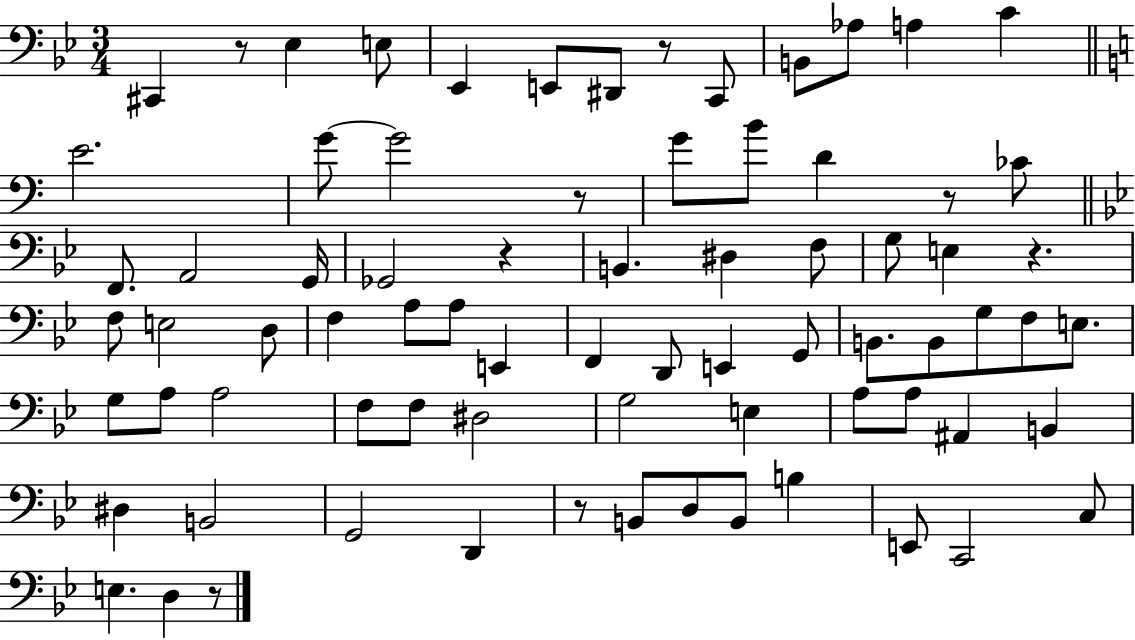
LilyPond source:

{
  \clef bass
  \numericTimeSignature
  \time 3/4
  \key bes \major
  cis,4 r8 ees4 e8 | ees,4 e,8 dis,8 r8 c,8 | b,8 aes8 a4 c'4 | \bar "||" \break \key c \major e'2. | g'8~ g'2 r8 | g'8 b'8 d'4 r8 ces'8 | \bar "||" \break \key bes \major f,8. a,2 g,16 | ges,2 r4 | b,4. dis4 f8 | g8 e4 r4. | \break f8 e2 d8 | f4 a8 a8 e,4 | f,4 d,8 e,4 g,8 | b,8. b,8 g8 f8 e8. | \break g8 a8 a2 | f8 f8 dis2 | g2 e4 | a8 a8 ais,4 b,4 | \break dis4 b,2 | g,2 d,4 | r8 b,8 d8 b,8 b4 | e,8 c,2 c8 | \break e4. d4 r8 | \bar "|."
}